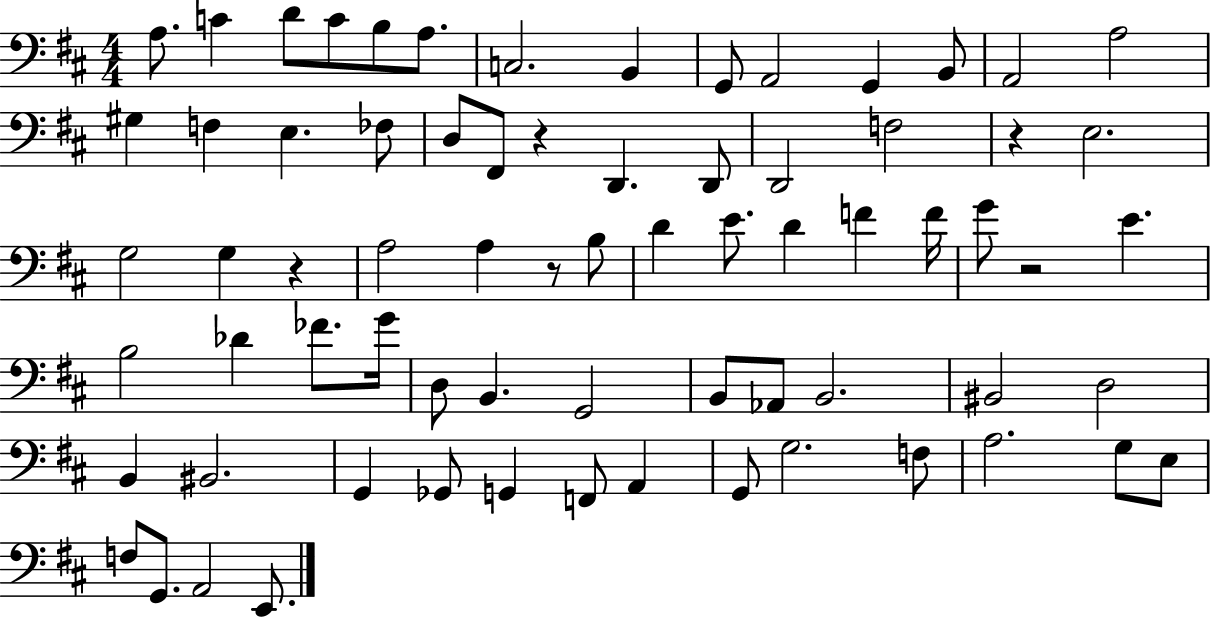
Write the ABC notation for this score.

X:1
T:
M:4/4
L:1/8
K:D clef=bass
A,3/2 =C2 D =C B, A,3/2 | =C,6 B,,2 | G,, A,,4 G,,2 B,, | A,,4 A,4 |
^G,2 =F,2 E,3 _F, | D, F,, z2 D,,3 D,, | D,,4 =F,4 | z2 E,6 |
G,4 G,2 z2 | A,4 A,2 z B, | D2 E3/2 D2 =F2 =F/2 | G z4 E3 |
B,4 _D2 _F3/2 G/2 | D, B,,3 G,,4 | B,, _A,, B,,6 | ^B,,4 D,4 |
B,,2 ^B,,6 | G,,2 _G,, =G,,2 =F,, A,,2 | G,, G,6 =F, | A,6 G, E, |
=F, G,,3/2 A,,4 E,,3/2 |]